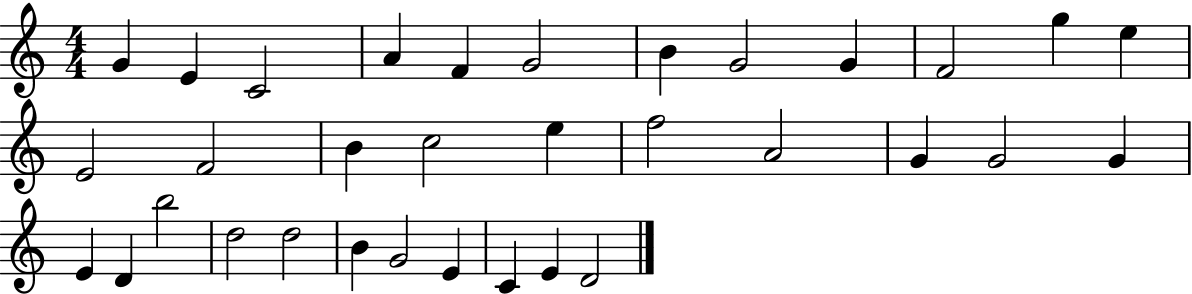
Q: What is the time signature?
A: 4/4